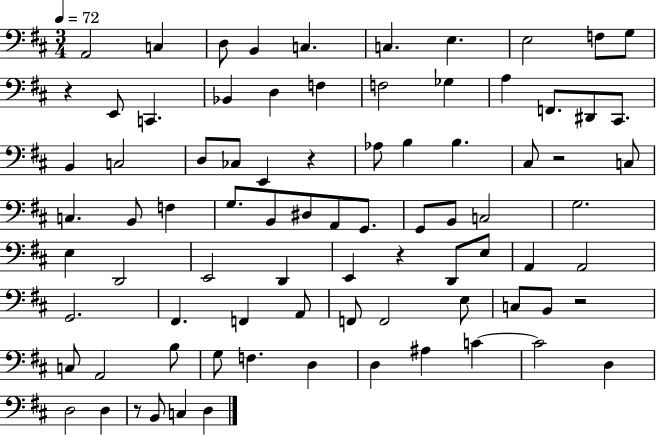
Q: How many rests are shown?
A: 6